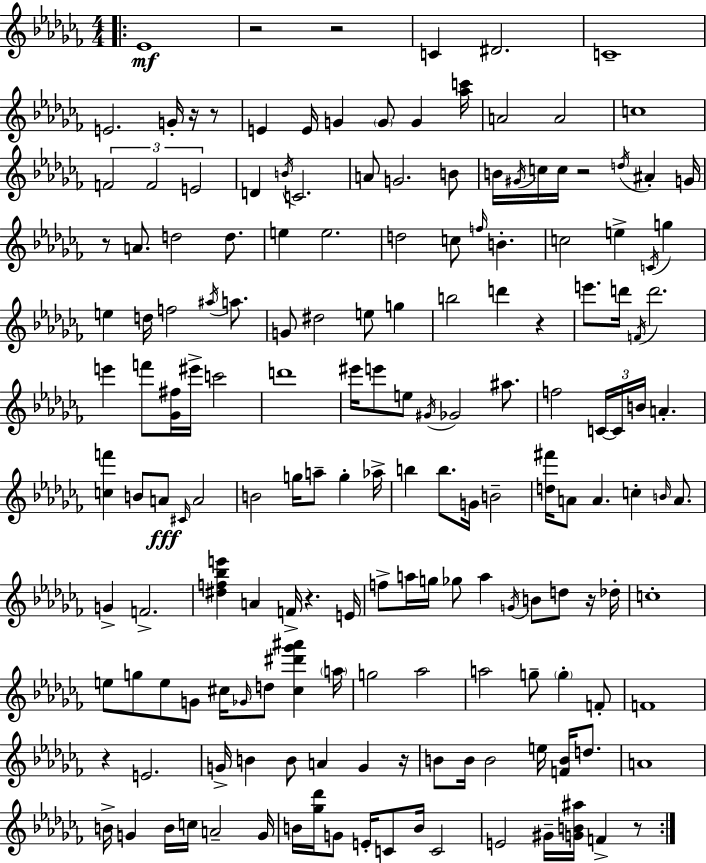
X:1
T:
M:4/4
L:1/8
K:Abm
|: !mf!E8 | z4 z4 | =C2 ^D6 | !tenuto!=C8 |
=E6 .=G/2 z/2 z | =E2 =E/2 =G2 =G =G2 [a=c']/2 | =A4 =A4 | =c8 |
(3=F4 =F4 =E4 | =D2 {/=B/2} =C6 | =A =G6 =B | =B/2 {/^G/2} =c/2 =c/2 z4 {/=d/2} .^A2 =G/2 |
z =A3/2 =d4 =d3/2 | =e2 =e6 | =d4 =c {=f/2} .=B3 | =c4 !accent!=e2 {/=C/2} =g2 |
=e2 =d/2 =f4 {/^a/2} =a3/2 | =G ^d4 =e =g2 | =b4 =d'2 z2 | =e'3/2 =d'/2 {/=F/2} =d'6 |
=e'2 =f' [G^f]/2 !accent!^e'/2 =c'4 | =d'8 | ^e'/2 =e' =e {/^G/2} _G4 ^a3/2 | =f4 (3=C/2- =C/2 =B/2 .=A3 |
[=c=f']2 =B !fff!=A {^C/2} =A4 | =B4 =g/2 !tenuto!=a .=g2 !accent!_a/2 | =b2 =b3/2 =G/2 !tenuto!=B4 | [=d^f']/2 =A =A3 .=c2 {=B/2} =A3/2 |
!accent!=G2 !accent!=F6 | [^d=fb=e']2 =A2 !accent!=F/2 z3 =E/2 | !accent!=f =a/2 =g/2 _g =a2 {/=G/2} =B =d z/2 ._d/2 | .=c8 |
=e =g =e =G ^c/2 {_G/2} =d [^c^d'_g'^a']2 =a/2 | =g4 a4 | =a4 !tenuto!=g .=g2 .=F | =F8 |
z2 =E6 | !accent!=G/2 =B2 =B =A2 =G2 z/2 | =B =B/2 =B4 =e/2 [=F=B]/2 =d3/2 | =A8 |
!accent!=B/2 =G2 =B/2 =c/2 !tenuto!=A4 =G/2 | =B/2 [gd']/2 =G .=E/2 =C =B/2 =C4 | =E4 !tenuto!^G/2 [=G=B^a]/2 !accent!=F2 z :|